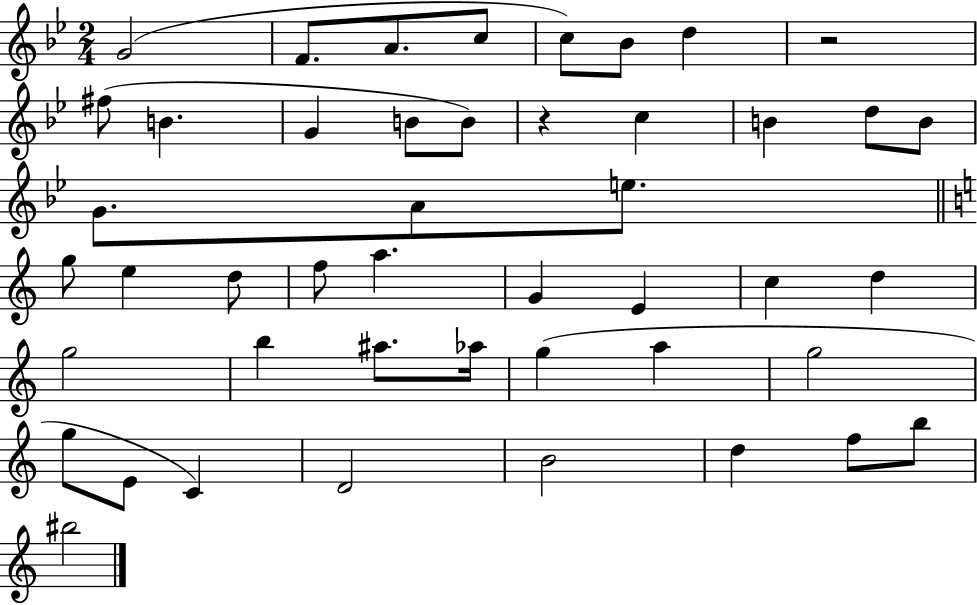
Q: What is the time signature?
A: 2/4